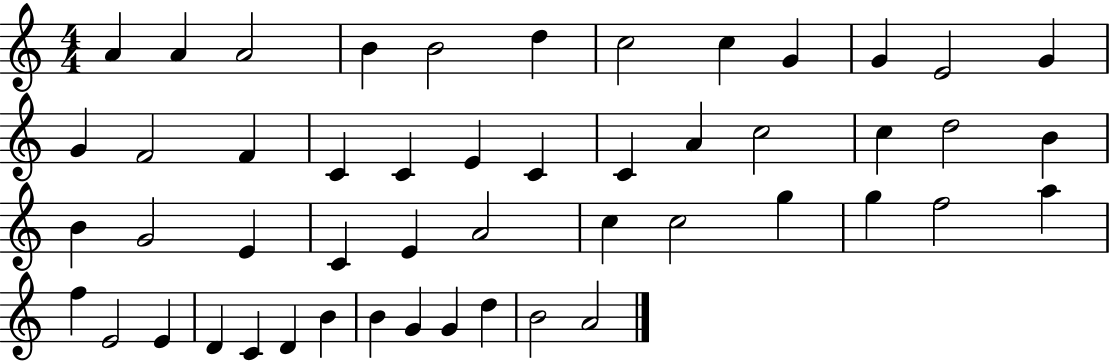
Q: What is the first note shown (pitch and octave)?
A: A4